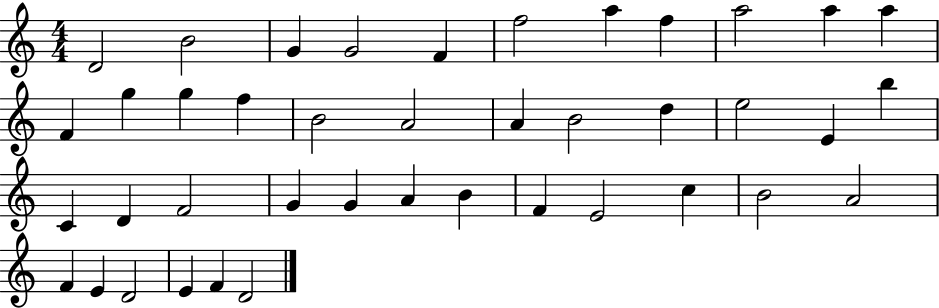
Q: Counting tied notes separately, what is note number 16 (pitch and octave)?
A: B4